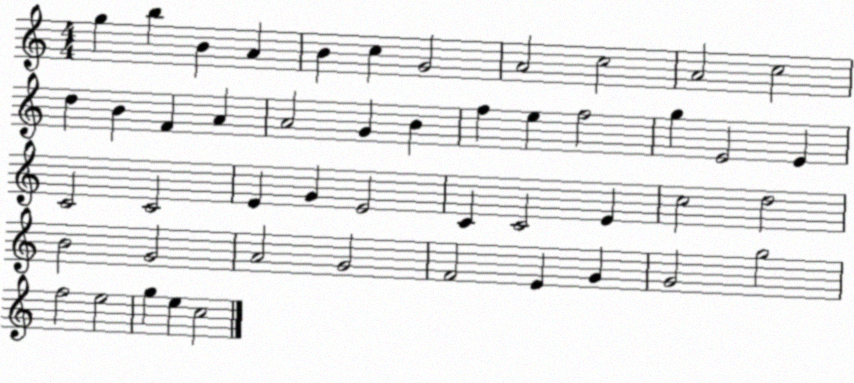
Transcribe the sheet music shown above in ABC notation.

X:1
T:
M:4/4
L:1/8
K:C
g2 b2 B2 A2 | B2 c2 G4 | A4 c4 | A4 c4 |
d2 B2 F2 A2 | A4 G2 B2 | f2 e2 f4 | g2 E4 E2 |
C4 C4 | E2 G2 E4 | C2 C4 E2 | c4 d4 |
B4 G4 | A4 G4 | F4 E2 G2 | G4 g4 |
f4 e4 | g2 e2 c4 |]